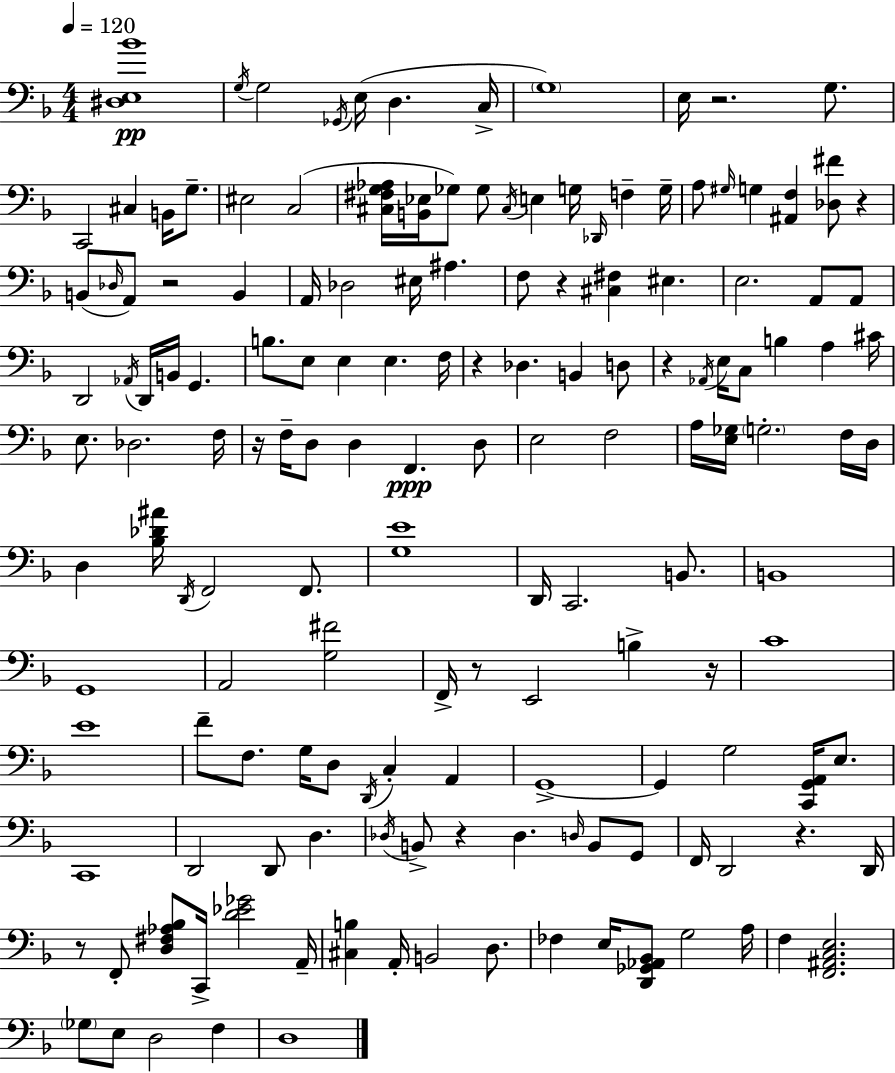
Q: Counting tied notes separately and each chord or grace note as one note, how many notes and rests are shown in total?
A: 155